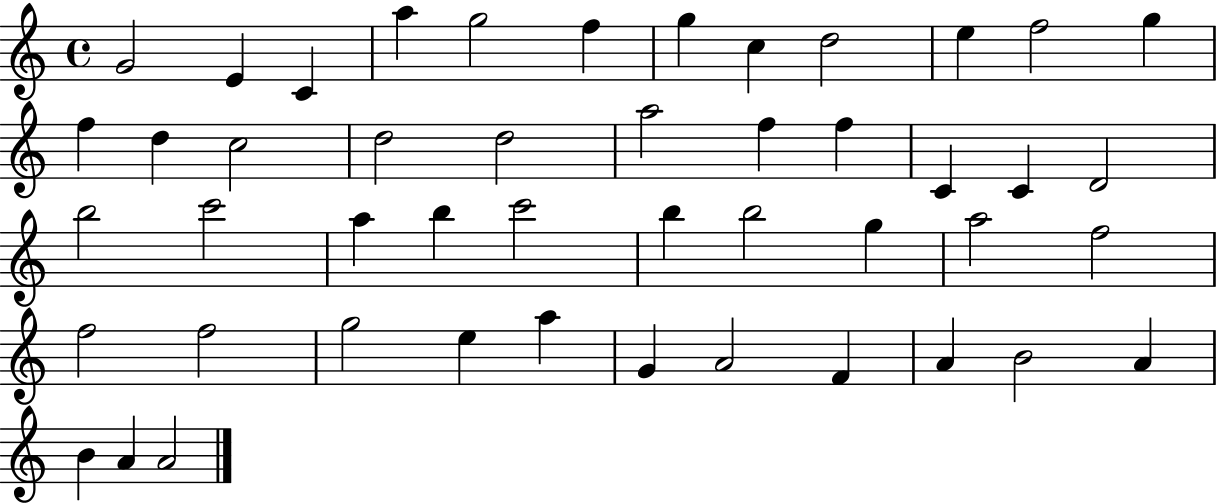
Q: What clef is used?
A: treble